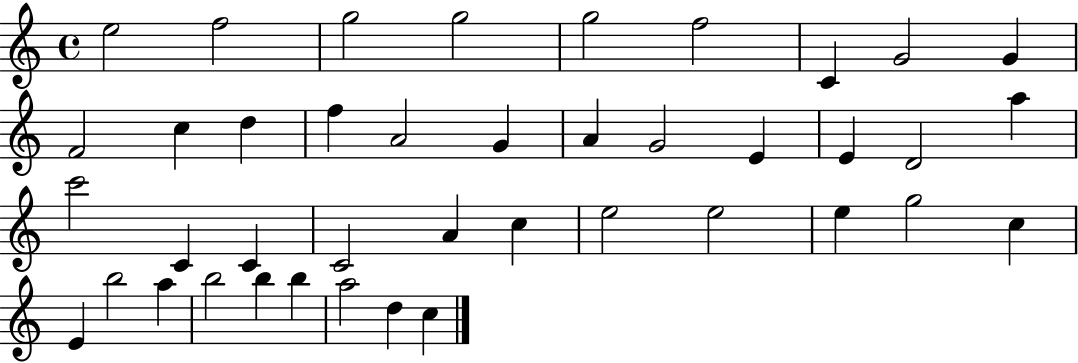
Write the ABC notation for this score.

X:1
T:
M:C
L:1/8
K:C
e4 f4 | g4 g4 | g4 f4 | C2 G4 G2 |
F4 c2 d2 | f2 A4 G2 | A2 G4 E2 | E2 D4 a2 |
c'4 C2 C2 | C4 A2 c2 | e4 e4 | e2 g4 c2 |
E2 b4 a2 | b4 b2 b2 | a4 d2 c2 |]